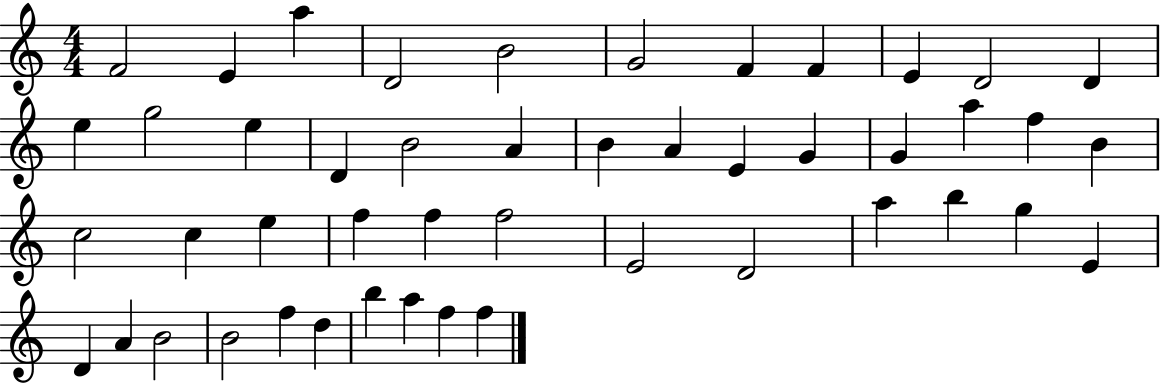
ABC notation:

X:1
T:
M:4/4
L:1/8
K:C
F4 E2 a2 | D4 B4 | G4 F2 F2 | E2 D4 D2 |
e2 g4 e2 | D2 B4 A2 | B2 A2 E2 G2 | G2 a2 f2 B2 |
c4 c2 e2 | f2 f2 f4 | E4 D4 | a2 b2 g2 E2 |
D2 A2 B4 | B4 f2 d2 | b2 a2 f2 f2 |]